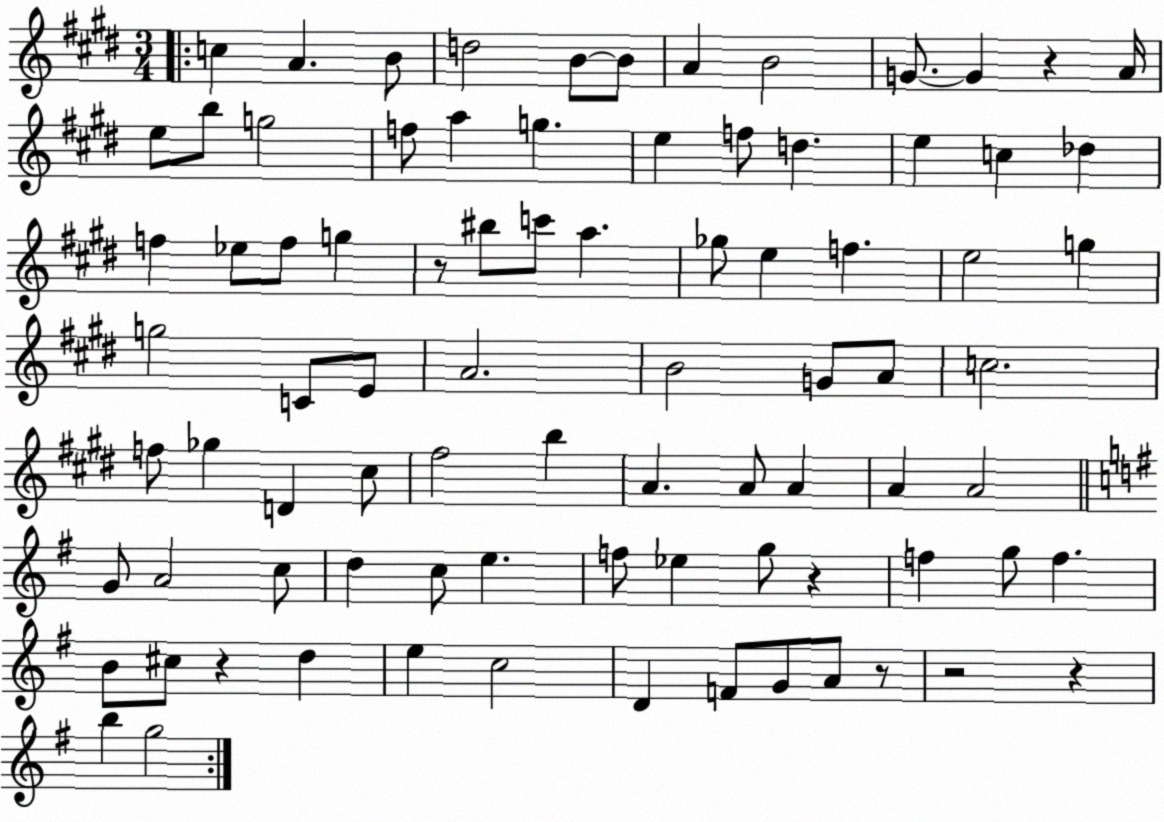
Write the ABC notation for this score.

X:1
T:
M:3/4
L:1/8
K:E
|: =c2 A3 B | =d4 B- B | A2 B4 | =G3/2- =G2 z2 A/2 |
e b =g4 | =f a2 =g3 | e2 =f =d3 | e2 =c2 _d2 |
=f2 _e =f =g2 | z ^b =c' a3 | _g e2 =f3 | e4 =g2 |
=g4 =C E | A6 | B4 =G A | =c6 |
=f _g2 =D2 c | f4 b2 | A3 A A2 | A2 A4 ||
K:G
G A4 c | d2 c e3 | =f _e2 g z2 | =f2 g =f3 |
B ^c z2 d2 | e2 c4 | D2 =F G A z | z4 z2 |
b2 g4 :|